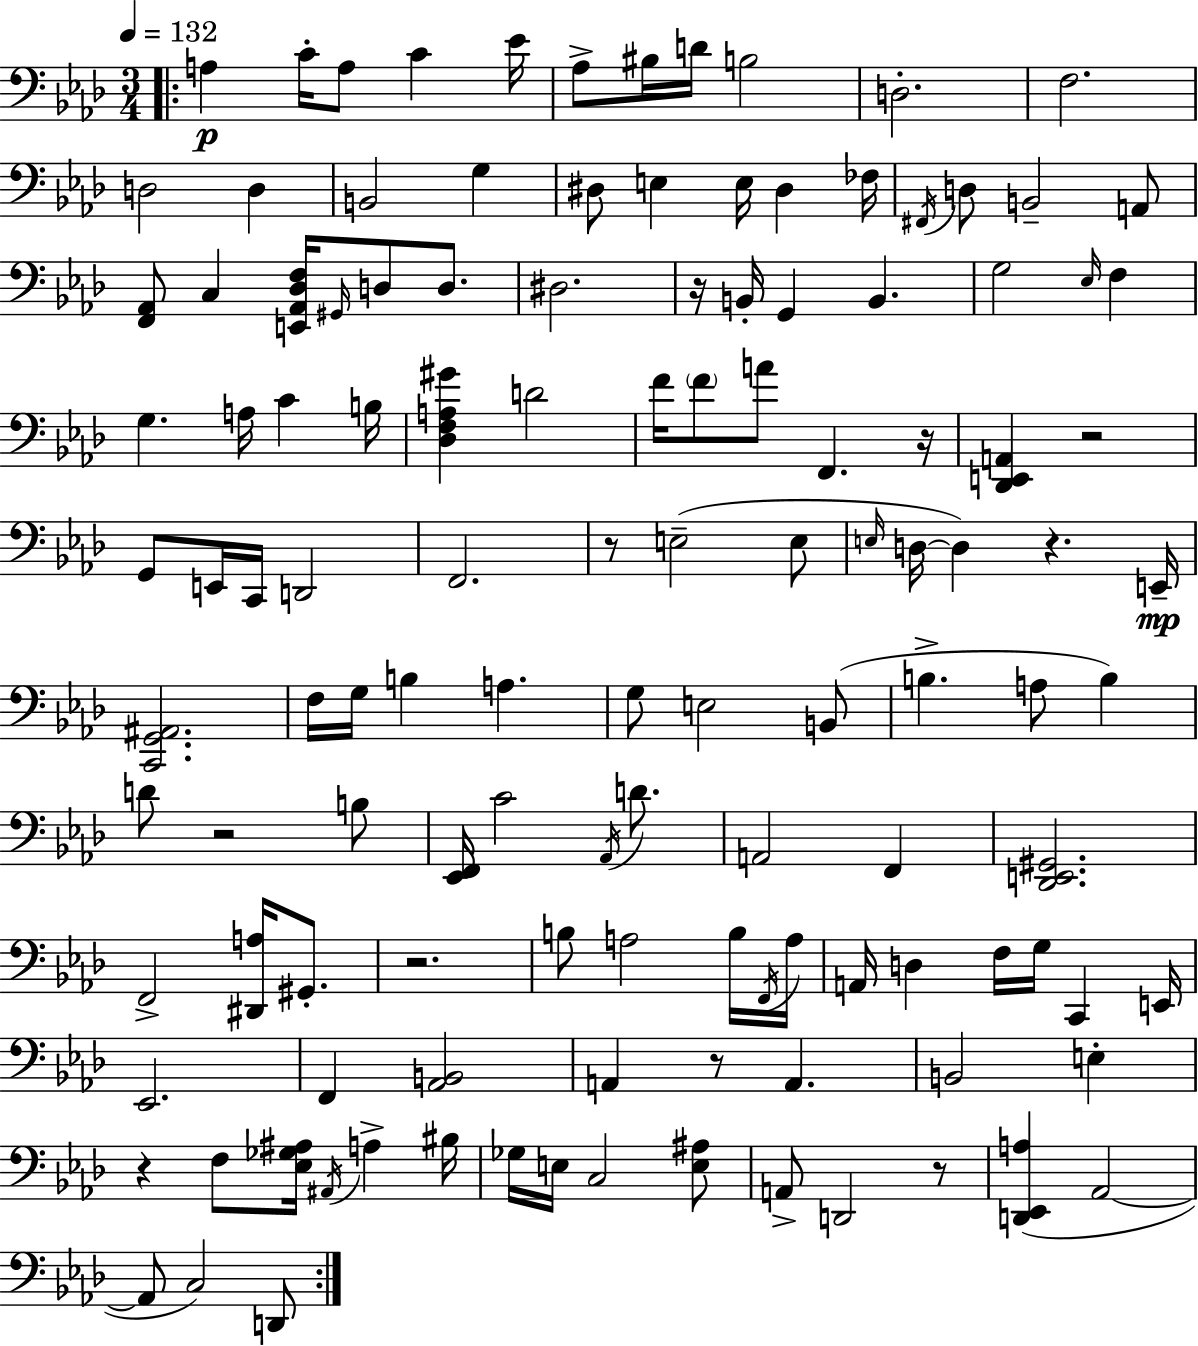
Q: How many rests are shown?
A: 10